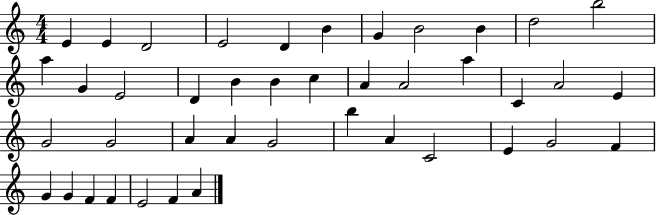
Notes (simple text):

E4/q E4/q D4/h E4/h D4/q B4/q G4/q B4/h B4/q D5/h B5/h A5/q G4/q E4/h D4/q B4/q B4/q C5/q A4/q A4/h A5/q C4/q A4/h E4/q G4/h G4/h A4/q A4/q G4/h B5/q A4/q C4/h E4/q G4/h F4/q G4/q G4/q F4/q F4/q E4/h F4/q A4/q